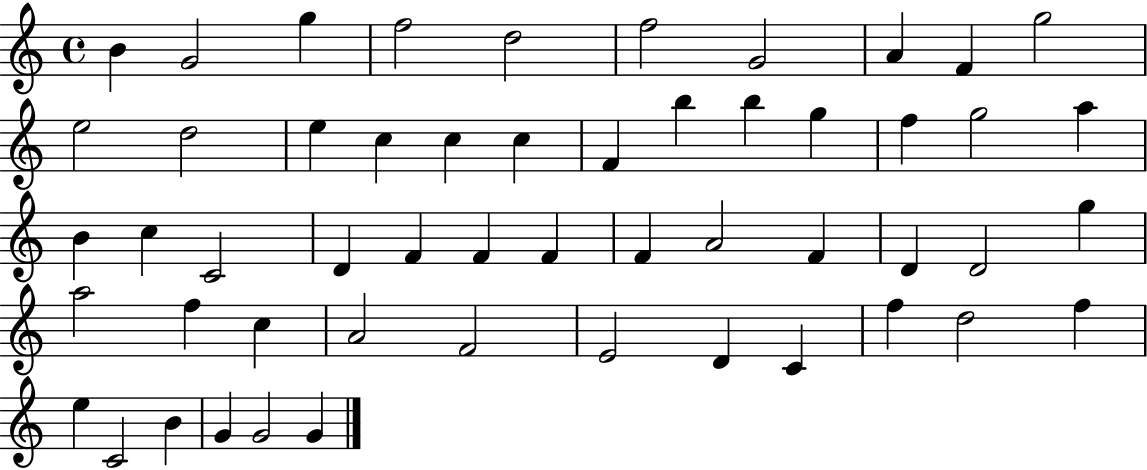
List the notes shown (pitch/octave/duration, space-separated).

B4/q G4/h G5/q F5/h D5/h F5/h G4/h A4/q F4/q G5/h E5/h D5/h E5/q C5/q C5/q C5/q F4/q B5/q B5/q G5/q F5/q G5/h A5/q B4/q C5/q C4/h D4/q F4/q F4/q F4/q F4/q A4/h F4/q D4/q D4/h G5/q A5/h F5/q C5/q A4/h F4/h E4/h D4/q C4/q F5/q D5/h F5/q E5/q C4/h B4/q G4/q G4/h G4/q